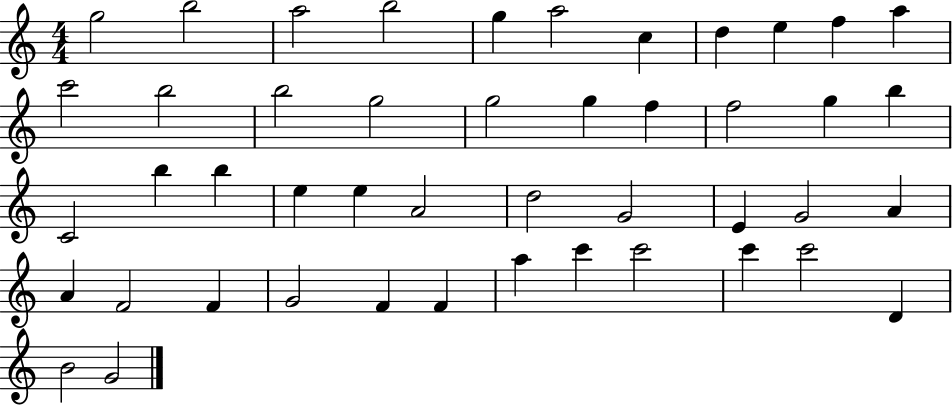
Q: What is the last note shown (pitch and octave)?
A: G4